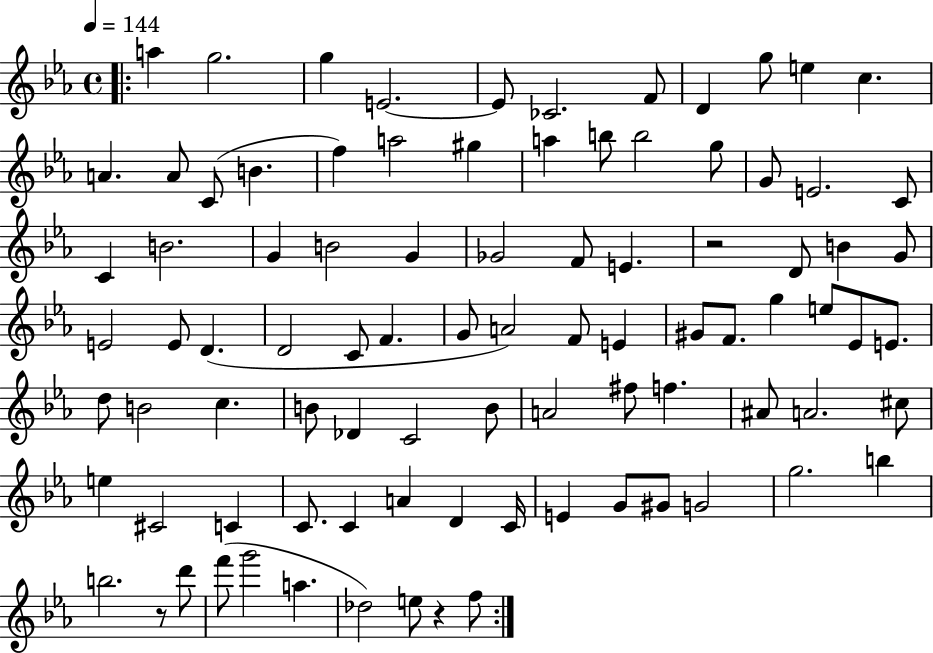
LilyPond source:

{
  \clef treble
  \time 4/4
  \defaultTimeSignature
  \key ees \major
  \tempo 4 = 144
  \repeat volta 2 { \bar ".|:" a''4 g''2. | g''4 e'2.~ | e'8 ces'2. f'8 | d'4 g''8 e''4 c''4. | \break a'4. a'8 c'8( b'4. | f''4) a''2 gis''4 | a''4 b''8 b''2 g''8 | g'8 e'2. c'8 | \break c'4 b'2. | g'4 b'2 g'4 | ges'2 f'8 e'4. | r2 d'8 b'4 g'8 | \break e'2 e'8 d'4.( | d'2 c'8 f'4. | g'8 a'2) f'8 e'4 | gis'8 f'8. g''4 e''8 ees'8 e'8. | \break d''8 b'2 c''4. | b'8 des'4 c'2 b'8 | a'2 fis''8 f''4. | ais'8 a'2. cis''8 | \break e''4 cis'2 c'4 | c'8. c'4 a'4 d'4 c'16 | e'4 g'8 gis'8 g'2 | g''2. b''4 | \break b''2. r8 d'''8 | f'''8( g'''2 a''4. | des''2) e''8 r4 f''8 | }
}